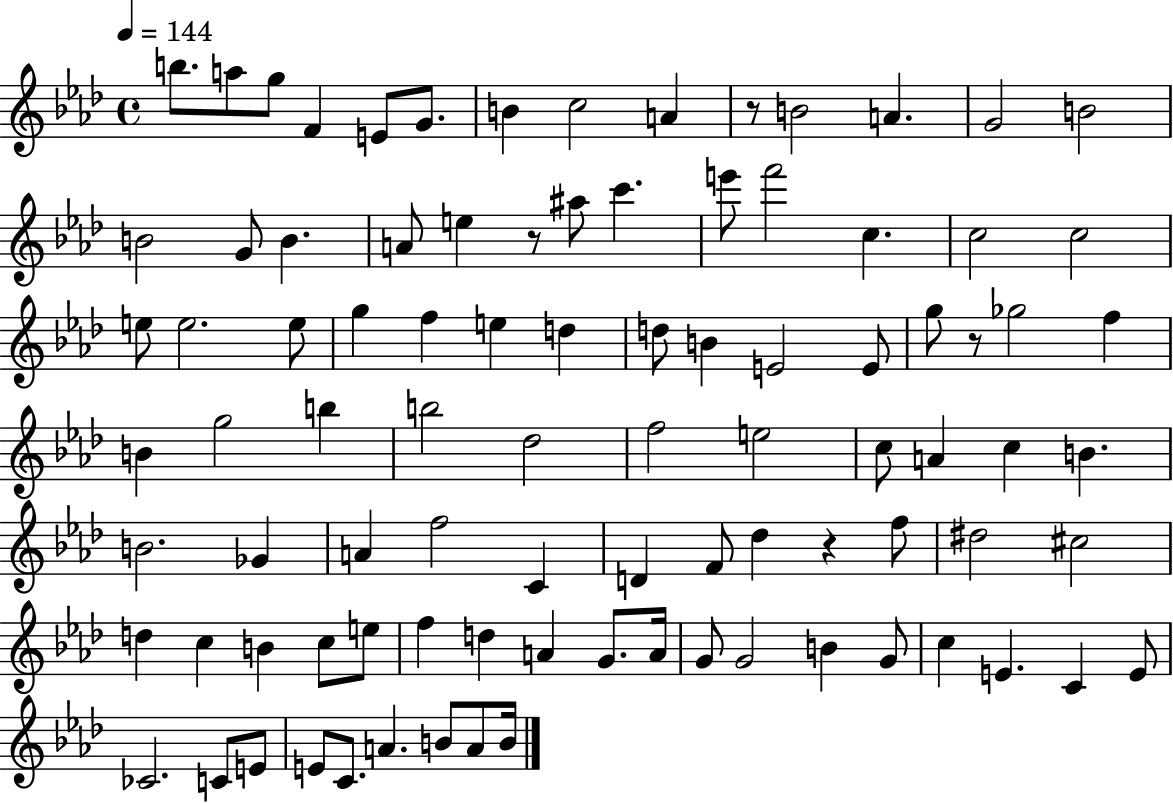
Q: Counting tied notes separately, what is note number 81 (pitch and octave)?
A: C4